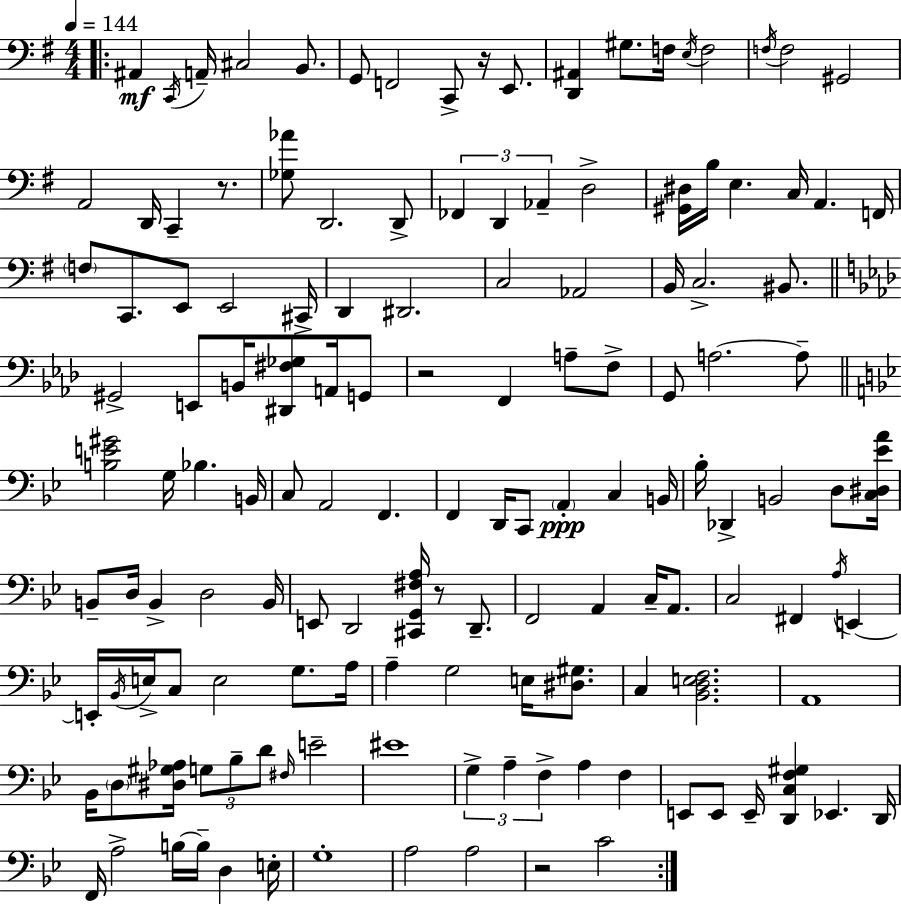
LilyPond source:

{
  \clef bass
  \numericTimeSignature
  \time 4/4
  \key e \minor
  \tempo 4 = 144
  \repeat volta 2 { \bar ".|:" ais,4\mf \acciaccatura { c,16 } a,16-- cis2 b,8. | g,8 f,2 c,8-> r16 e,8. | <d, ais,>4 gis8. f16 \acciaccatura { e16 } f2 | \acciaccatura { f16 } f2 gis,2 | \break a,2 d,16 c,4-- r8. | <ges aes'>8 d,2. d,8-> | \tuplet 3/2 { fes,4 d,4 aes,4-- } d2-> | <gis, dis>16 b16 e4. c16 a,4. f,16 | \break \parenthesize f8 c,8. e,8 e,2 cis,16-> | d,4 dis,2. | c2 aes,2 | b,16 c2.-> bis,8. | \break \bar "||" \break \key aes \major gis,2-> e,8 b,16 <dis, fis ges>8 a,16 g,8 | r2 f,4 a8-- f8-> | g,8 a2.~ a8-- | \bar "||" \break \key g \minor <b e' gis'>2 g16 bes4. b,16 | c8 a,2 f,4. | f,4 d,16 c,8 \parenthesize a,4-.\ppp c4 b,16 | bes16-. des,4-> b,2 d8 <c dis ees' a'>16 | \break b,8-- d16 b,4-> d2 b,16 | e,8 d,2 <cis, g, fis a>16 r8 d,8.-- | f,2 a,4 c16-- a,8. | c2 fis,4 \acciaccatura { a16 } e,4~ | \break e,16-. \acciaccatura { bes,16 } e16-> c8 e2 g8. a16 | a4-- g2 e16 <dis gis>8. | c4 <bes, d e f>2. | a,1 | \break bes,16 \parenthesize d8 <dis gis aes>16 \tuplet 3/2 { g8 bes8-- d'8 } \grace { fis16 } e'2-- | eis'1 | \tuplet 3/2 { g4-> a4-- f4-> } a4 f4 | e,8 e,8 e,16-- <d, c f gis>4 ees,4. d,16 | \break f,16 a2-> b16~ b16-- d4 e16-. | g1-. | a2 a2 | r2 c'2 | \break }
}